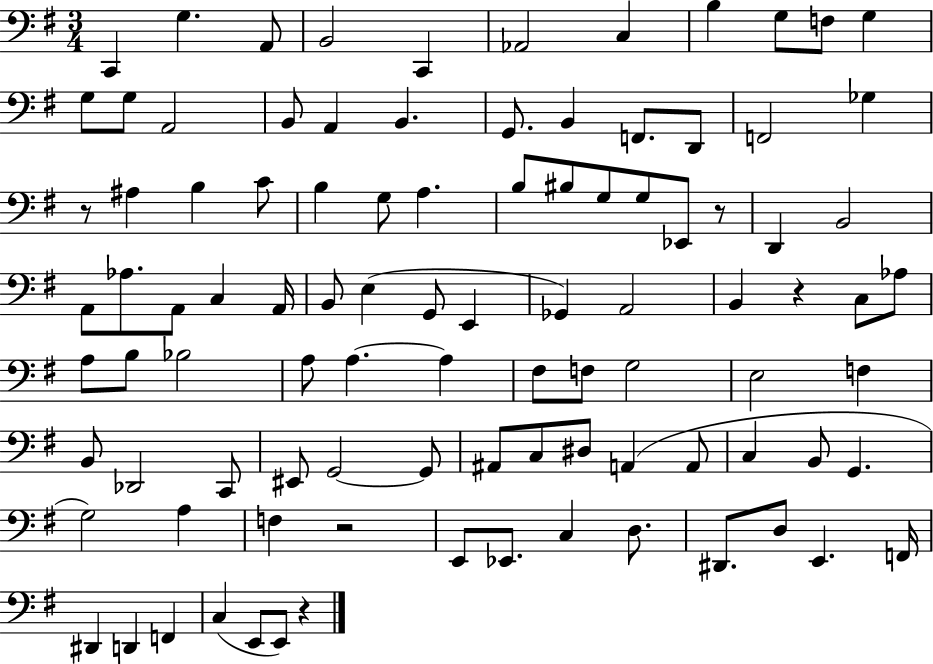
{
  \clef bass
  \numericTimeSignature
  \time 3/4
  \key g \major
  c,4 g4. a,8 | b,2 c,4 | aes,2 c4 | b4 g8 f8 g4 | \break g8 g8 a,2 | b,8 a,4 b,4. | g,8. b,4 f,8. d,8 | f,2 ges4 | \break r8 ais4 b4 c'8 | b4 g8 a4. | b8 bis8 g8 g8 ees,8 r8 | d,4 b,2 | \break a,8 aes8. a,8 c4 a,16 | b,8 e4( g,8 e,4 | ges,4) a,2 | b,4 r4 c8 aes8 | \break a8 b8 bes2 | a8 a4.~ a4 | fis8 f8 g2 | e2 f4 | \break b,8 des,2 c,8 | eis,8 g,2~ g,8 | ais,8 c8 dis8 a,4( a,8 | c4 b,8 g,4. | \break g2) a4 | f4 r2 | e,8 ees,8. c4 d8. | dis,8. d8 e,4. f,16 | \break dis,4 d,4 f,4 | c4( e,8 e,8) r4 | \bar "|."
}